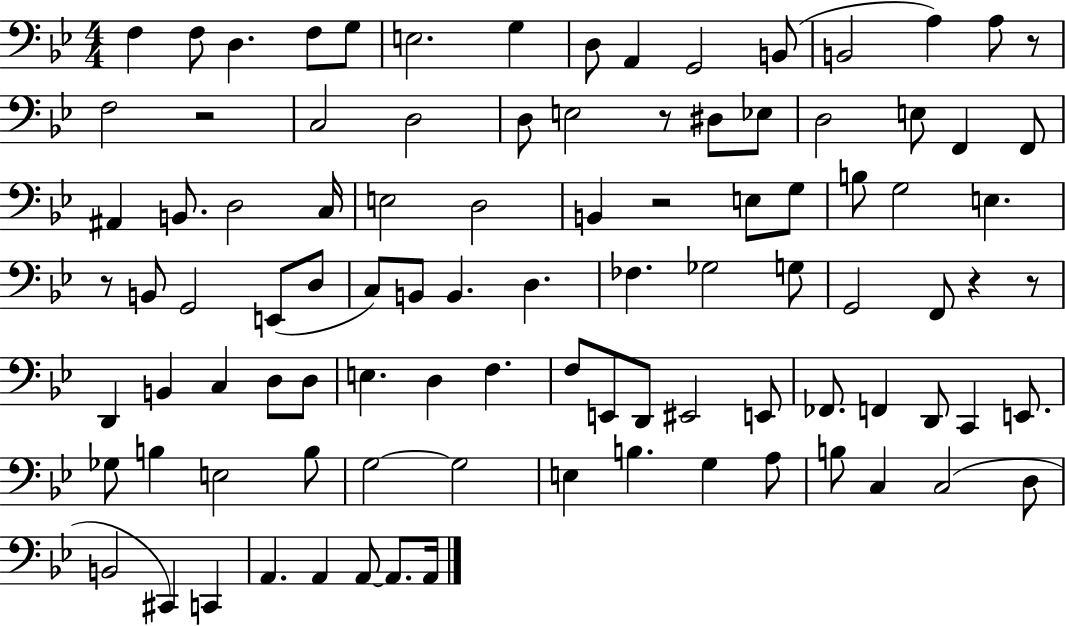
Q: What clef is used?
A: bass